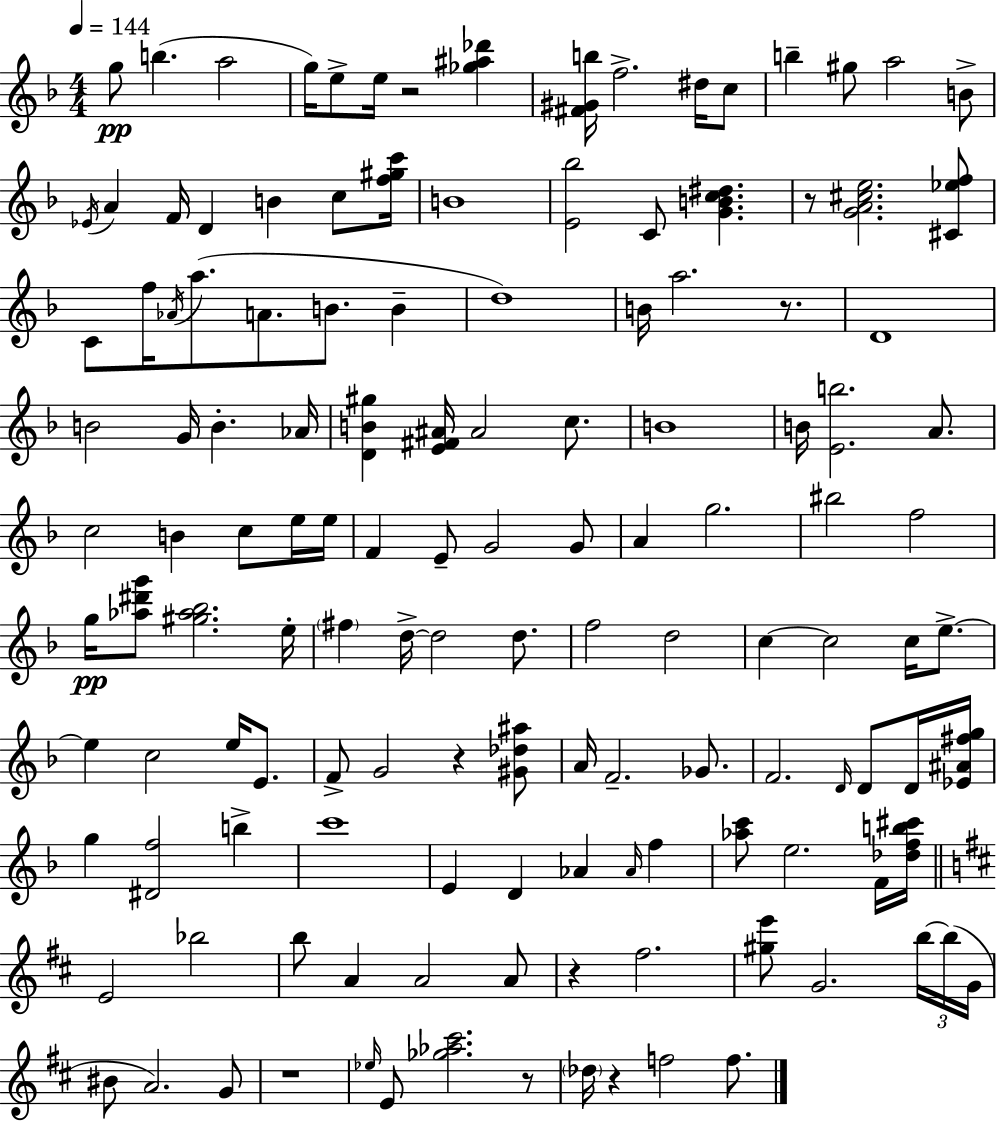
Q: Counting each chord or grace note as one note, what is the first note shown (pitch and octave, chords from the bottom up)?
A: G5